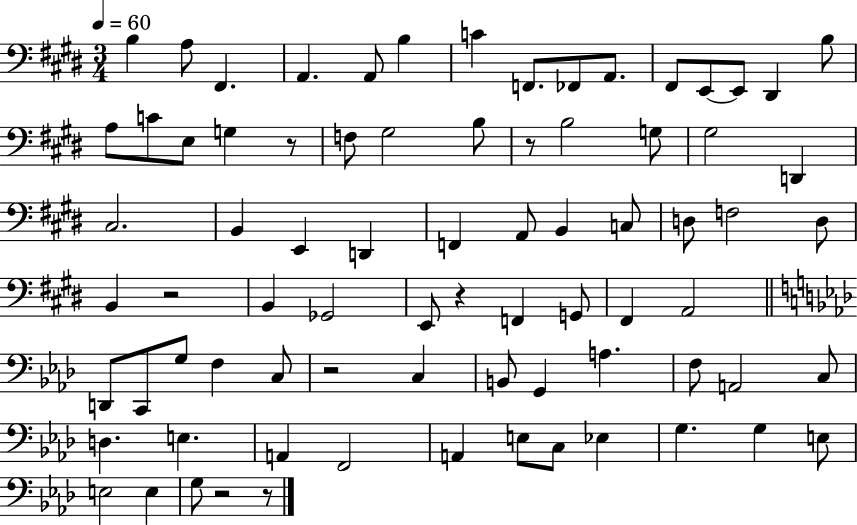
B3/q A3/e F#2/q. A2/q. A2/e B3/q C4/q F2/e. Fb2/e A2/e. F#2/e E2/e E2/e D#2/q B3/e A3/e C4/e E3/e G3/q R/e F3/e G#3/h B3/e R/e B3/h G3/e G#3/h D2/q C#3/h. B2/q E2/q D2/q F2/q A2/e B2/q C3/e D3/e F3/h D3/e B2/q R/h B2/q Gb2/h E2/e R/q F2/q G2/e F#2/q A2/h D2/e C2/e G3/e F3/q C3/e R/h C3/q B2/e G2/q A3/q. F3/e A2/h C3/e D3/q. E3/q. A2/q F2/h A2/q E3/e C3/e Eb3/q G3/q. G3/q E3/e E3/h E3/q G3/e R/h R/e